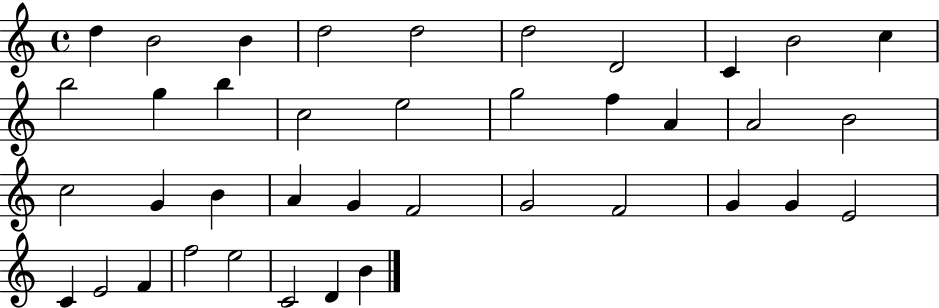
{
  \clef treble
  \time 4/4
  \defaultTimeSignature
  \key c \major
  d''4 b'2 b'4 | d''2 d''2 | d''2 d'2 | c'4 b'2 c''4 | \break b''2 g''4 b''4 | c''2 e''2 | g''2 f''4 a'4 | a'2 b'2 | \break c''2 g'4 b'4 | a'4 g'4 f'2 | g'2 f'2 | g'4 g'4 e'2 | \break c'4 e'2 f'4 | f''2 e''2 | c'2 d'4 b'4 | \bar "|."
}